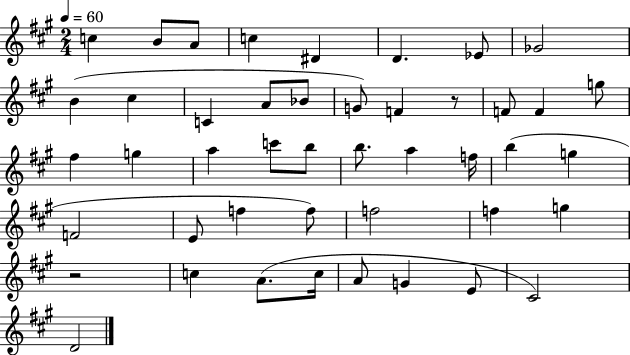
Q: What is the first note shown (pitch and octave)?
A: C5